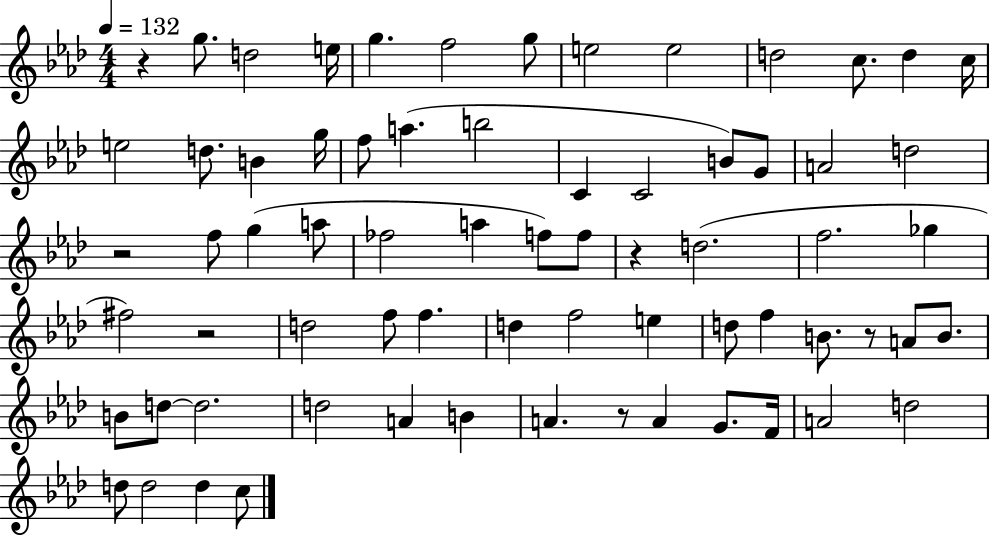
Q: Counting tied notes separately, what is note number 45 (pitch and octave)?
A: B4